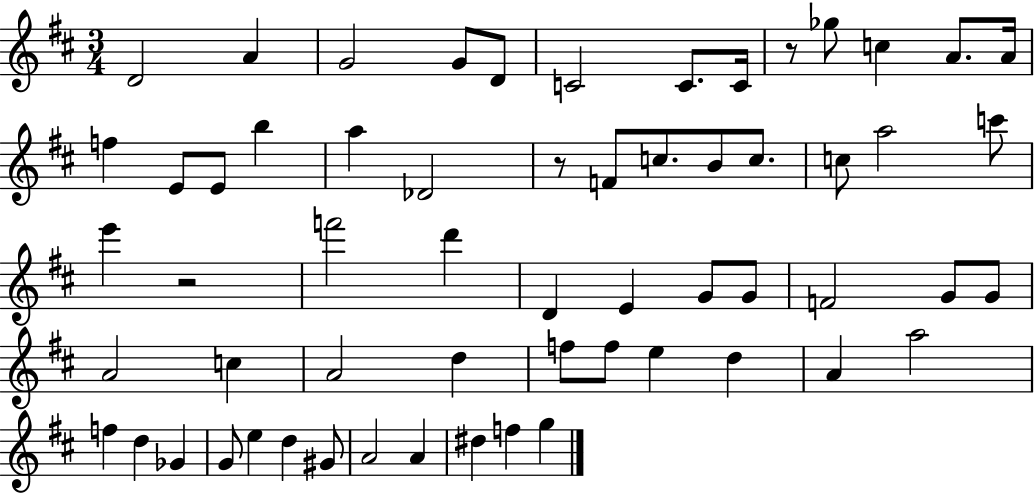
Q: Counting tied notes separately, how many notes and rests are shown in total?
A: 60